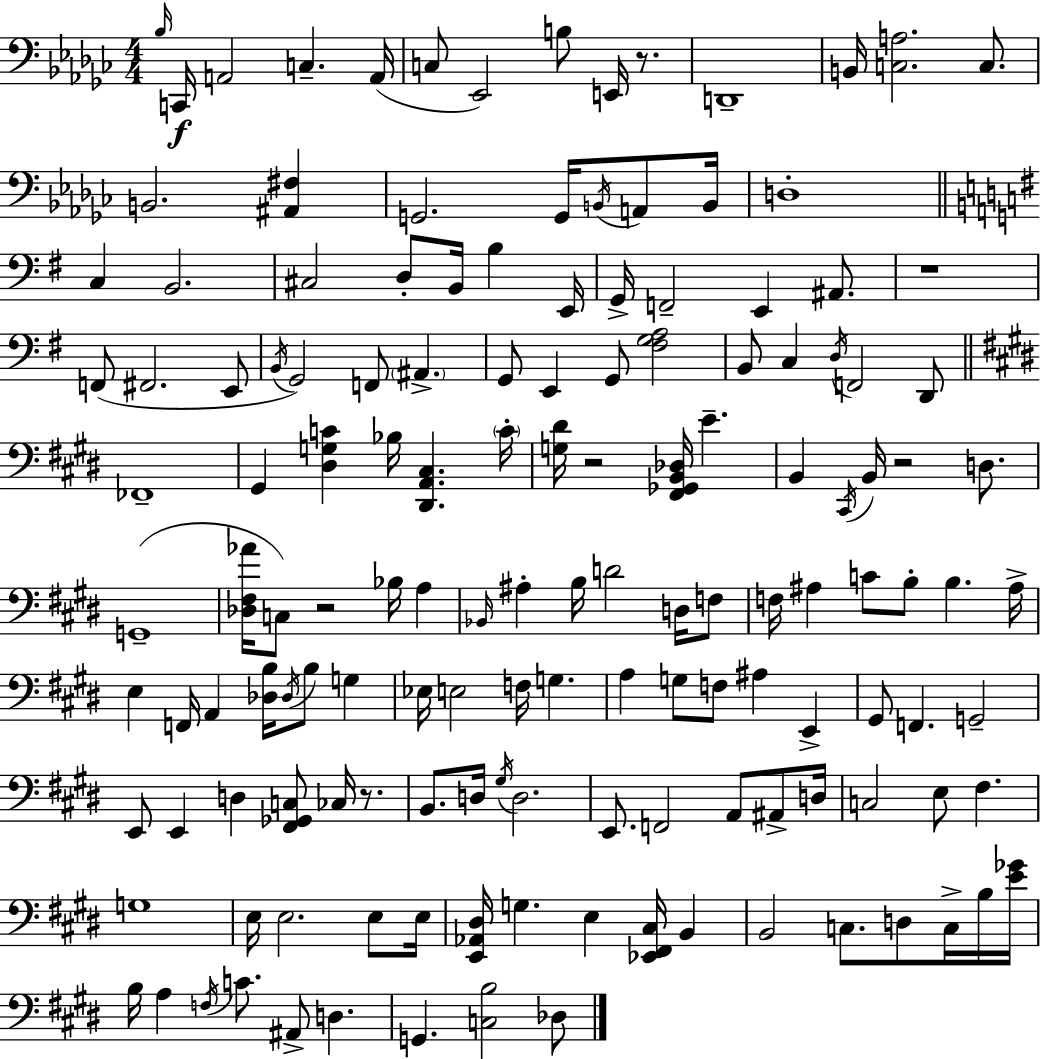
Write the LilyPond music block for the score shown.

{
  \clef bass
  \numericTimeSignature
  \time 4/4
  \key ees \minor
  \grace { bes16 }\f c,16 a,2 c4.-- a,16( | c8 ees,2) b8 e,16 r8. | d,1-- | b,16 <c a>2. c8. | \break b,2. <ais, fis>4 | g,2. g,16 \acciaccatura { b,16 } a,8 b,16 | d1-. | \bar "||" \break \key e \minor c4 b,2. | cis2 d8-. b,16 b4 e,16 | g,16-> f,2-- e,4 ais,8. | r1 | \break f,8( fis,2. e,8 | \acciaccatura { b,16 }) g,2 f,8 \parenthesize ais,4.-> | g,8 e,4 g,8 <fis g a>2 | b,8 c4 \acciaccatura { d16 } f,2 d,8 | \break \bar "||" \break \key e \major fes,1-- | gis,4 <dis g c'>4 bes16 <dis, a, cis>4. \parenthesize c'16-. | <g dis'>16 r2 <fis, ges, b, des>16 e'4.-- | b,4 \acciaccatura { cis,16 } b,16 r2 d8. | \break g,1--( | <des fis aes'>16 c8) r2 bes16 a4 | \grace { bes,16 } ais4-. b16 d'2 d16 f8 | f16 ais4 c'8 b8-. b4. ais16-> | \break e4 f,16 a,4 <des b>16 \acciaccatura { des16 } b8 g4 | ees16 e2 f16 g4. | a4 g8 f8 ais4 e,4-> | gis,8 f,4. g,2-- | \break e,8 e,4 d4 <fis, ges, c>8 ces16 r8. | b,8. d16 \acciaccatura { gis16 } d2. | e,8. f,2 a,8 ais,8-> d16 | c2 e8 fis4. | \break g1 | e16 e2. e8 e16 | <e, aes, dis>16 g4. e4 <ees, fis, cis>16 b,4 | b,2 c8. d8 c16-> b16 <e' ges'>16 | \break b16 a4 \acciaccatura { f16 } c'8. ais,8-> d4. | g,4. <c b>2 des8 | \bar "|."
}